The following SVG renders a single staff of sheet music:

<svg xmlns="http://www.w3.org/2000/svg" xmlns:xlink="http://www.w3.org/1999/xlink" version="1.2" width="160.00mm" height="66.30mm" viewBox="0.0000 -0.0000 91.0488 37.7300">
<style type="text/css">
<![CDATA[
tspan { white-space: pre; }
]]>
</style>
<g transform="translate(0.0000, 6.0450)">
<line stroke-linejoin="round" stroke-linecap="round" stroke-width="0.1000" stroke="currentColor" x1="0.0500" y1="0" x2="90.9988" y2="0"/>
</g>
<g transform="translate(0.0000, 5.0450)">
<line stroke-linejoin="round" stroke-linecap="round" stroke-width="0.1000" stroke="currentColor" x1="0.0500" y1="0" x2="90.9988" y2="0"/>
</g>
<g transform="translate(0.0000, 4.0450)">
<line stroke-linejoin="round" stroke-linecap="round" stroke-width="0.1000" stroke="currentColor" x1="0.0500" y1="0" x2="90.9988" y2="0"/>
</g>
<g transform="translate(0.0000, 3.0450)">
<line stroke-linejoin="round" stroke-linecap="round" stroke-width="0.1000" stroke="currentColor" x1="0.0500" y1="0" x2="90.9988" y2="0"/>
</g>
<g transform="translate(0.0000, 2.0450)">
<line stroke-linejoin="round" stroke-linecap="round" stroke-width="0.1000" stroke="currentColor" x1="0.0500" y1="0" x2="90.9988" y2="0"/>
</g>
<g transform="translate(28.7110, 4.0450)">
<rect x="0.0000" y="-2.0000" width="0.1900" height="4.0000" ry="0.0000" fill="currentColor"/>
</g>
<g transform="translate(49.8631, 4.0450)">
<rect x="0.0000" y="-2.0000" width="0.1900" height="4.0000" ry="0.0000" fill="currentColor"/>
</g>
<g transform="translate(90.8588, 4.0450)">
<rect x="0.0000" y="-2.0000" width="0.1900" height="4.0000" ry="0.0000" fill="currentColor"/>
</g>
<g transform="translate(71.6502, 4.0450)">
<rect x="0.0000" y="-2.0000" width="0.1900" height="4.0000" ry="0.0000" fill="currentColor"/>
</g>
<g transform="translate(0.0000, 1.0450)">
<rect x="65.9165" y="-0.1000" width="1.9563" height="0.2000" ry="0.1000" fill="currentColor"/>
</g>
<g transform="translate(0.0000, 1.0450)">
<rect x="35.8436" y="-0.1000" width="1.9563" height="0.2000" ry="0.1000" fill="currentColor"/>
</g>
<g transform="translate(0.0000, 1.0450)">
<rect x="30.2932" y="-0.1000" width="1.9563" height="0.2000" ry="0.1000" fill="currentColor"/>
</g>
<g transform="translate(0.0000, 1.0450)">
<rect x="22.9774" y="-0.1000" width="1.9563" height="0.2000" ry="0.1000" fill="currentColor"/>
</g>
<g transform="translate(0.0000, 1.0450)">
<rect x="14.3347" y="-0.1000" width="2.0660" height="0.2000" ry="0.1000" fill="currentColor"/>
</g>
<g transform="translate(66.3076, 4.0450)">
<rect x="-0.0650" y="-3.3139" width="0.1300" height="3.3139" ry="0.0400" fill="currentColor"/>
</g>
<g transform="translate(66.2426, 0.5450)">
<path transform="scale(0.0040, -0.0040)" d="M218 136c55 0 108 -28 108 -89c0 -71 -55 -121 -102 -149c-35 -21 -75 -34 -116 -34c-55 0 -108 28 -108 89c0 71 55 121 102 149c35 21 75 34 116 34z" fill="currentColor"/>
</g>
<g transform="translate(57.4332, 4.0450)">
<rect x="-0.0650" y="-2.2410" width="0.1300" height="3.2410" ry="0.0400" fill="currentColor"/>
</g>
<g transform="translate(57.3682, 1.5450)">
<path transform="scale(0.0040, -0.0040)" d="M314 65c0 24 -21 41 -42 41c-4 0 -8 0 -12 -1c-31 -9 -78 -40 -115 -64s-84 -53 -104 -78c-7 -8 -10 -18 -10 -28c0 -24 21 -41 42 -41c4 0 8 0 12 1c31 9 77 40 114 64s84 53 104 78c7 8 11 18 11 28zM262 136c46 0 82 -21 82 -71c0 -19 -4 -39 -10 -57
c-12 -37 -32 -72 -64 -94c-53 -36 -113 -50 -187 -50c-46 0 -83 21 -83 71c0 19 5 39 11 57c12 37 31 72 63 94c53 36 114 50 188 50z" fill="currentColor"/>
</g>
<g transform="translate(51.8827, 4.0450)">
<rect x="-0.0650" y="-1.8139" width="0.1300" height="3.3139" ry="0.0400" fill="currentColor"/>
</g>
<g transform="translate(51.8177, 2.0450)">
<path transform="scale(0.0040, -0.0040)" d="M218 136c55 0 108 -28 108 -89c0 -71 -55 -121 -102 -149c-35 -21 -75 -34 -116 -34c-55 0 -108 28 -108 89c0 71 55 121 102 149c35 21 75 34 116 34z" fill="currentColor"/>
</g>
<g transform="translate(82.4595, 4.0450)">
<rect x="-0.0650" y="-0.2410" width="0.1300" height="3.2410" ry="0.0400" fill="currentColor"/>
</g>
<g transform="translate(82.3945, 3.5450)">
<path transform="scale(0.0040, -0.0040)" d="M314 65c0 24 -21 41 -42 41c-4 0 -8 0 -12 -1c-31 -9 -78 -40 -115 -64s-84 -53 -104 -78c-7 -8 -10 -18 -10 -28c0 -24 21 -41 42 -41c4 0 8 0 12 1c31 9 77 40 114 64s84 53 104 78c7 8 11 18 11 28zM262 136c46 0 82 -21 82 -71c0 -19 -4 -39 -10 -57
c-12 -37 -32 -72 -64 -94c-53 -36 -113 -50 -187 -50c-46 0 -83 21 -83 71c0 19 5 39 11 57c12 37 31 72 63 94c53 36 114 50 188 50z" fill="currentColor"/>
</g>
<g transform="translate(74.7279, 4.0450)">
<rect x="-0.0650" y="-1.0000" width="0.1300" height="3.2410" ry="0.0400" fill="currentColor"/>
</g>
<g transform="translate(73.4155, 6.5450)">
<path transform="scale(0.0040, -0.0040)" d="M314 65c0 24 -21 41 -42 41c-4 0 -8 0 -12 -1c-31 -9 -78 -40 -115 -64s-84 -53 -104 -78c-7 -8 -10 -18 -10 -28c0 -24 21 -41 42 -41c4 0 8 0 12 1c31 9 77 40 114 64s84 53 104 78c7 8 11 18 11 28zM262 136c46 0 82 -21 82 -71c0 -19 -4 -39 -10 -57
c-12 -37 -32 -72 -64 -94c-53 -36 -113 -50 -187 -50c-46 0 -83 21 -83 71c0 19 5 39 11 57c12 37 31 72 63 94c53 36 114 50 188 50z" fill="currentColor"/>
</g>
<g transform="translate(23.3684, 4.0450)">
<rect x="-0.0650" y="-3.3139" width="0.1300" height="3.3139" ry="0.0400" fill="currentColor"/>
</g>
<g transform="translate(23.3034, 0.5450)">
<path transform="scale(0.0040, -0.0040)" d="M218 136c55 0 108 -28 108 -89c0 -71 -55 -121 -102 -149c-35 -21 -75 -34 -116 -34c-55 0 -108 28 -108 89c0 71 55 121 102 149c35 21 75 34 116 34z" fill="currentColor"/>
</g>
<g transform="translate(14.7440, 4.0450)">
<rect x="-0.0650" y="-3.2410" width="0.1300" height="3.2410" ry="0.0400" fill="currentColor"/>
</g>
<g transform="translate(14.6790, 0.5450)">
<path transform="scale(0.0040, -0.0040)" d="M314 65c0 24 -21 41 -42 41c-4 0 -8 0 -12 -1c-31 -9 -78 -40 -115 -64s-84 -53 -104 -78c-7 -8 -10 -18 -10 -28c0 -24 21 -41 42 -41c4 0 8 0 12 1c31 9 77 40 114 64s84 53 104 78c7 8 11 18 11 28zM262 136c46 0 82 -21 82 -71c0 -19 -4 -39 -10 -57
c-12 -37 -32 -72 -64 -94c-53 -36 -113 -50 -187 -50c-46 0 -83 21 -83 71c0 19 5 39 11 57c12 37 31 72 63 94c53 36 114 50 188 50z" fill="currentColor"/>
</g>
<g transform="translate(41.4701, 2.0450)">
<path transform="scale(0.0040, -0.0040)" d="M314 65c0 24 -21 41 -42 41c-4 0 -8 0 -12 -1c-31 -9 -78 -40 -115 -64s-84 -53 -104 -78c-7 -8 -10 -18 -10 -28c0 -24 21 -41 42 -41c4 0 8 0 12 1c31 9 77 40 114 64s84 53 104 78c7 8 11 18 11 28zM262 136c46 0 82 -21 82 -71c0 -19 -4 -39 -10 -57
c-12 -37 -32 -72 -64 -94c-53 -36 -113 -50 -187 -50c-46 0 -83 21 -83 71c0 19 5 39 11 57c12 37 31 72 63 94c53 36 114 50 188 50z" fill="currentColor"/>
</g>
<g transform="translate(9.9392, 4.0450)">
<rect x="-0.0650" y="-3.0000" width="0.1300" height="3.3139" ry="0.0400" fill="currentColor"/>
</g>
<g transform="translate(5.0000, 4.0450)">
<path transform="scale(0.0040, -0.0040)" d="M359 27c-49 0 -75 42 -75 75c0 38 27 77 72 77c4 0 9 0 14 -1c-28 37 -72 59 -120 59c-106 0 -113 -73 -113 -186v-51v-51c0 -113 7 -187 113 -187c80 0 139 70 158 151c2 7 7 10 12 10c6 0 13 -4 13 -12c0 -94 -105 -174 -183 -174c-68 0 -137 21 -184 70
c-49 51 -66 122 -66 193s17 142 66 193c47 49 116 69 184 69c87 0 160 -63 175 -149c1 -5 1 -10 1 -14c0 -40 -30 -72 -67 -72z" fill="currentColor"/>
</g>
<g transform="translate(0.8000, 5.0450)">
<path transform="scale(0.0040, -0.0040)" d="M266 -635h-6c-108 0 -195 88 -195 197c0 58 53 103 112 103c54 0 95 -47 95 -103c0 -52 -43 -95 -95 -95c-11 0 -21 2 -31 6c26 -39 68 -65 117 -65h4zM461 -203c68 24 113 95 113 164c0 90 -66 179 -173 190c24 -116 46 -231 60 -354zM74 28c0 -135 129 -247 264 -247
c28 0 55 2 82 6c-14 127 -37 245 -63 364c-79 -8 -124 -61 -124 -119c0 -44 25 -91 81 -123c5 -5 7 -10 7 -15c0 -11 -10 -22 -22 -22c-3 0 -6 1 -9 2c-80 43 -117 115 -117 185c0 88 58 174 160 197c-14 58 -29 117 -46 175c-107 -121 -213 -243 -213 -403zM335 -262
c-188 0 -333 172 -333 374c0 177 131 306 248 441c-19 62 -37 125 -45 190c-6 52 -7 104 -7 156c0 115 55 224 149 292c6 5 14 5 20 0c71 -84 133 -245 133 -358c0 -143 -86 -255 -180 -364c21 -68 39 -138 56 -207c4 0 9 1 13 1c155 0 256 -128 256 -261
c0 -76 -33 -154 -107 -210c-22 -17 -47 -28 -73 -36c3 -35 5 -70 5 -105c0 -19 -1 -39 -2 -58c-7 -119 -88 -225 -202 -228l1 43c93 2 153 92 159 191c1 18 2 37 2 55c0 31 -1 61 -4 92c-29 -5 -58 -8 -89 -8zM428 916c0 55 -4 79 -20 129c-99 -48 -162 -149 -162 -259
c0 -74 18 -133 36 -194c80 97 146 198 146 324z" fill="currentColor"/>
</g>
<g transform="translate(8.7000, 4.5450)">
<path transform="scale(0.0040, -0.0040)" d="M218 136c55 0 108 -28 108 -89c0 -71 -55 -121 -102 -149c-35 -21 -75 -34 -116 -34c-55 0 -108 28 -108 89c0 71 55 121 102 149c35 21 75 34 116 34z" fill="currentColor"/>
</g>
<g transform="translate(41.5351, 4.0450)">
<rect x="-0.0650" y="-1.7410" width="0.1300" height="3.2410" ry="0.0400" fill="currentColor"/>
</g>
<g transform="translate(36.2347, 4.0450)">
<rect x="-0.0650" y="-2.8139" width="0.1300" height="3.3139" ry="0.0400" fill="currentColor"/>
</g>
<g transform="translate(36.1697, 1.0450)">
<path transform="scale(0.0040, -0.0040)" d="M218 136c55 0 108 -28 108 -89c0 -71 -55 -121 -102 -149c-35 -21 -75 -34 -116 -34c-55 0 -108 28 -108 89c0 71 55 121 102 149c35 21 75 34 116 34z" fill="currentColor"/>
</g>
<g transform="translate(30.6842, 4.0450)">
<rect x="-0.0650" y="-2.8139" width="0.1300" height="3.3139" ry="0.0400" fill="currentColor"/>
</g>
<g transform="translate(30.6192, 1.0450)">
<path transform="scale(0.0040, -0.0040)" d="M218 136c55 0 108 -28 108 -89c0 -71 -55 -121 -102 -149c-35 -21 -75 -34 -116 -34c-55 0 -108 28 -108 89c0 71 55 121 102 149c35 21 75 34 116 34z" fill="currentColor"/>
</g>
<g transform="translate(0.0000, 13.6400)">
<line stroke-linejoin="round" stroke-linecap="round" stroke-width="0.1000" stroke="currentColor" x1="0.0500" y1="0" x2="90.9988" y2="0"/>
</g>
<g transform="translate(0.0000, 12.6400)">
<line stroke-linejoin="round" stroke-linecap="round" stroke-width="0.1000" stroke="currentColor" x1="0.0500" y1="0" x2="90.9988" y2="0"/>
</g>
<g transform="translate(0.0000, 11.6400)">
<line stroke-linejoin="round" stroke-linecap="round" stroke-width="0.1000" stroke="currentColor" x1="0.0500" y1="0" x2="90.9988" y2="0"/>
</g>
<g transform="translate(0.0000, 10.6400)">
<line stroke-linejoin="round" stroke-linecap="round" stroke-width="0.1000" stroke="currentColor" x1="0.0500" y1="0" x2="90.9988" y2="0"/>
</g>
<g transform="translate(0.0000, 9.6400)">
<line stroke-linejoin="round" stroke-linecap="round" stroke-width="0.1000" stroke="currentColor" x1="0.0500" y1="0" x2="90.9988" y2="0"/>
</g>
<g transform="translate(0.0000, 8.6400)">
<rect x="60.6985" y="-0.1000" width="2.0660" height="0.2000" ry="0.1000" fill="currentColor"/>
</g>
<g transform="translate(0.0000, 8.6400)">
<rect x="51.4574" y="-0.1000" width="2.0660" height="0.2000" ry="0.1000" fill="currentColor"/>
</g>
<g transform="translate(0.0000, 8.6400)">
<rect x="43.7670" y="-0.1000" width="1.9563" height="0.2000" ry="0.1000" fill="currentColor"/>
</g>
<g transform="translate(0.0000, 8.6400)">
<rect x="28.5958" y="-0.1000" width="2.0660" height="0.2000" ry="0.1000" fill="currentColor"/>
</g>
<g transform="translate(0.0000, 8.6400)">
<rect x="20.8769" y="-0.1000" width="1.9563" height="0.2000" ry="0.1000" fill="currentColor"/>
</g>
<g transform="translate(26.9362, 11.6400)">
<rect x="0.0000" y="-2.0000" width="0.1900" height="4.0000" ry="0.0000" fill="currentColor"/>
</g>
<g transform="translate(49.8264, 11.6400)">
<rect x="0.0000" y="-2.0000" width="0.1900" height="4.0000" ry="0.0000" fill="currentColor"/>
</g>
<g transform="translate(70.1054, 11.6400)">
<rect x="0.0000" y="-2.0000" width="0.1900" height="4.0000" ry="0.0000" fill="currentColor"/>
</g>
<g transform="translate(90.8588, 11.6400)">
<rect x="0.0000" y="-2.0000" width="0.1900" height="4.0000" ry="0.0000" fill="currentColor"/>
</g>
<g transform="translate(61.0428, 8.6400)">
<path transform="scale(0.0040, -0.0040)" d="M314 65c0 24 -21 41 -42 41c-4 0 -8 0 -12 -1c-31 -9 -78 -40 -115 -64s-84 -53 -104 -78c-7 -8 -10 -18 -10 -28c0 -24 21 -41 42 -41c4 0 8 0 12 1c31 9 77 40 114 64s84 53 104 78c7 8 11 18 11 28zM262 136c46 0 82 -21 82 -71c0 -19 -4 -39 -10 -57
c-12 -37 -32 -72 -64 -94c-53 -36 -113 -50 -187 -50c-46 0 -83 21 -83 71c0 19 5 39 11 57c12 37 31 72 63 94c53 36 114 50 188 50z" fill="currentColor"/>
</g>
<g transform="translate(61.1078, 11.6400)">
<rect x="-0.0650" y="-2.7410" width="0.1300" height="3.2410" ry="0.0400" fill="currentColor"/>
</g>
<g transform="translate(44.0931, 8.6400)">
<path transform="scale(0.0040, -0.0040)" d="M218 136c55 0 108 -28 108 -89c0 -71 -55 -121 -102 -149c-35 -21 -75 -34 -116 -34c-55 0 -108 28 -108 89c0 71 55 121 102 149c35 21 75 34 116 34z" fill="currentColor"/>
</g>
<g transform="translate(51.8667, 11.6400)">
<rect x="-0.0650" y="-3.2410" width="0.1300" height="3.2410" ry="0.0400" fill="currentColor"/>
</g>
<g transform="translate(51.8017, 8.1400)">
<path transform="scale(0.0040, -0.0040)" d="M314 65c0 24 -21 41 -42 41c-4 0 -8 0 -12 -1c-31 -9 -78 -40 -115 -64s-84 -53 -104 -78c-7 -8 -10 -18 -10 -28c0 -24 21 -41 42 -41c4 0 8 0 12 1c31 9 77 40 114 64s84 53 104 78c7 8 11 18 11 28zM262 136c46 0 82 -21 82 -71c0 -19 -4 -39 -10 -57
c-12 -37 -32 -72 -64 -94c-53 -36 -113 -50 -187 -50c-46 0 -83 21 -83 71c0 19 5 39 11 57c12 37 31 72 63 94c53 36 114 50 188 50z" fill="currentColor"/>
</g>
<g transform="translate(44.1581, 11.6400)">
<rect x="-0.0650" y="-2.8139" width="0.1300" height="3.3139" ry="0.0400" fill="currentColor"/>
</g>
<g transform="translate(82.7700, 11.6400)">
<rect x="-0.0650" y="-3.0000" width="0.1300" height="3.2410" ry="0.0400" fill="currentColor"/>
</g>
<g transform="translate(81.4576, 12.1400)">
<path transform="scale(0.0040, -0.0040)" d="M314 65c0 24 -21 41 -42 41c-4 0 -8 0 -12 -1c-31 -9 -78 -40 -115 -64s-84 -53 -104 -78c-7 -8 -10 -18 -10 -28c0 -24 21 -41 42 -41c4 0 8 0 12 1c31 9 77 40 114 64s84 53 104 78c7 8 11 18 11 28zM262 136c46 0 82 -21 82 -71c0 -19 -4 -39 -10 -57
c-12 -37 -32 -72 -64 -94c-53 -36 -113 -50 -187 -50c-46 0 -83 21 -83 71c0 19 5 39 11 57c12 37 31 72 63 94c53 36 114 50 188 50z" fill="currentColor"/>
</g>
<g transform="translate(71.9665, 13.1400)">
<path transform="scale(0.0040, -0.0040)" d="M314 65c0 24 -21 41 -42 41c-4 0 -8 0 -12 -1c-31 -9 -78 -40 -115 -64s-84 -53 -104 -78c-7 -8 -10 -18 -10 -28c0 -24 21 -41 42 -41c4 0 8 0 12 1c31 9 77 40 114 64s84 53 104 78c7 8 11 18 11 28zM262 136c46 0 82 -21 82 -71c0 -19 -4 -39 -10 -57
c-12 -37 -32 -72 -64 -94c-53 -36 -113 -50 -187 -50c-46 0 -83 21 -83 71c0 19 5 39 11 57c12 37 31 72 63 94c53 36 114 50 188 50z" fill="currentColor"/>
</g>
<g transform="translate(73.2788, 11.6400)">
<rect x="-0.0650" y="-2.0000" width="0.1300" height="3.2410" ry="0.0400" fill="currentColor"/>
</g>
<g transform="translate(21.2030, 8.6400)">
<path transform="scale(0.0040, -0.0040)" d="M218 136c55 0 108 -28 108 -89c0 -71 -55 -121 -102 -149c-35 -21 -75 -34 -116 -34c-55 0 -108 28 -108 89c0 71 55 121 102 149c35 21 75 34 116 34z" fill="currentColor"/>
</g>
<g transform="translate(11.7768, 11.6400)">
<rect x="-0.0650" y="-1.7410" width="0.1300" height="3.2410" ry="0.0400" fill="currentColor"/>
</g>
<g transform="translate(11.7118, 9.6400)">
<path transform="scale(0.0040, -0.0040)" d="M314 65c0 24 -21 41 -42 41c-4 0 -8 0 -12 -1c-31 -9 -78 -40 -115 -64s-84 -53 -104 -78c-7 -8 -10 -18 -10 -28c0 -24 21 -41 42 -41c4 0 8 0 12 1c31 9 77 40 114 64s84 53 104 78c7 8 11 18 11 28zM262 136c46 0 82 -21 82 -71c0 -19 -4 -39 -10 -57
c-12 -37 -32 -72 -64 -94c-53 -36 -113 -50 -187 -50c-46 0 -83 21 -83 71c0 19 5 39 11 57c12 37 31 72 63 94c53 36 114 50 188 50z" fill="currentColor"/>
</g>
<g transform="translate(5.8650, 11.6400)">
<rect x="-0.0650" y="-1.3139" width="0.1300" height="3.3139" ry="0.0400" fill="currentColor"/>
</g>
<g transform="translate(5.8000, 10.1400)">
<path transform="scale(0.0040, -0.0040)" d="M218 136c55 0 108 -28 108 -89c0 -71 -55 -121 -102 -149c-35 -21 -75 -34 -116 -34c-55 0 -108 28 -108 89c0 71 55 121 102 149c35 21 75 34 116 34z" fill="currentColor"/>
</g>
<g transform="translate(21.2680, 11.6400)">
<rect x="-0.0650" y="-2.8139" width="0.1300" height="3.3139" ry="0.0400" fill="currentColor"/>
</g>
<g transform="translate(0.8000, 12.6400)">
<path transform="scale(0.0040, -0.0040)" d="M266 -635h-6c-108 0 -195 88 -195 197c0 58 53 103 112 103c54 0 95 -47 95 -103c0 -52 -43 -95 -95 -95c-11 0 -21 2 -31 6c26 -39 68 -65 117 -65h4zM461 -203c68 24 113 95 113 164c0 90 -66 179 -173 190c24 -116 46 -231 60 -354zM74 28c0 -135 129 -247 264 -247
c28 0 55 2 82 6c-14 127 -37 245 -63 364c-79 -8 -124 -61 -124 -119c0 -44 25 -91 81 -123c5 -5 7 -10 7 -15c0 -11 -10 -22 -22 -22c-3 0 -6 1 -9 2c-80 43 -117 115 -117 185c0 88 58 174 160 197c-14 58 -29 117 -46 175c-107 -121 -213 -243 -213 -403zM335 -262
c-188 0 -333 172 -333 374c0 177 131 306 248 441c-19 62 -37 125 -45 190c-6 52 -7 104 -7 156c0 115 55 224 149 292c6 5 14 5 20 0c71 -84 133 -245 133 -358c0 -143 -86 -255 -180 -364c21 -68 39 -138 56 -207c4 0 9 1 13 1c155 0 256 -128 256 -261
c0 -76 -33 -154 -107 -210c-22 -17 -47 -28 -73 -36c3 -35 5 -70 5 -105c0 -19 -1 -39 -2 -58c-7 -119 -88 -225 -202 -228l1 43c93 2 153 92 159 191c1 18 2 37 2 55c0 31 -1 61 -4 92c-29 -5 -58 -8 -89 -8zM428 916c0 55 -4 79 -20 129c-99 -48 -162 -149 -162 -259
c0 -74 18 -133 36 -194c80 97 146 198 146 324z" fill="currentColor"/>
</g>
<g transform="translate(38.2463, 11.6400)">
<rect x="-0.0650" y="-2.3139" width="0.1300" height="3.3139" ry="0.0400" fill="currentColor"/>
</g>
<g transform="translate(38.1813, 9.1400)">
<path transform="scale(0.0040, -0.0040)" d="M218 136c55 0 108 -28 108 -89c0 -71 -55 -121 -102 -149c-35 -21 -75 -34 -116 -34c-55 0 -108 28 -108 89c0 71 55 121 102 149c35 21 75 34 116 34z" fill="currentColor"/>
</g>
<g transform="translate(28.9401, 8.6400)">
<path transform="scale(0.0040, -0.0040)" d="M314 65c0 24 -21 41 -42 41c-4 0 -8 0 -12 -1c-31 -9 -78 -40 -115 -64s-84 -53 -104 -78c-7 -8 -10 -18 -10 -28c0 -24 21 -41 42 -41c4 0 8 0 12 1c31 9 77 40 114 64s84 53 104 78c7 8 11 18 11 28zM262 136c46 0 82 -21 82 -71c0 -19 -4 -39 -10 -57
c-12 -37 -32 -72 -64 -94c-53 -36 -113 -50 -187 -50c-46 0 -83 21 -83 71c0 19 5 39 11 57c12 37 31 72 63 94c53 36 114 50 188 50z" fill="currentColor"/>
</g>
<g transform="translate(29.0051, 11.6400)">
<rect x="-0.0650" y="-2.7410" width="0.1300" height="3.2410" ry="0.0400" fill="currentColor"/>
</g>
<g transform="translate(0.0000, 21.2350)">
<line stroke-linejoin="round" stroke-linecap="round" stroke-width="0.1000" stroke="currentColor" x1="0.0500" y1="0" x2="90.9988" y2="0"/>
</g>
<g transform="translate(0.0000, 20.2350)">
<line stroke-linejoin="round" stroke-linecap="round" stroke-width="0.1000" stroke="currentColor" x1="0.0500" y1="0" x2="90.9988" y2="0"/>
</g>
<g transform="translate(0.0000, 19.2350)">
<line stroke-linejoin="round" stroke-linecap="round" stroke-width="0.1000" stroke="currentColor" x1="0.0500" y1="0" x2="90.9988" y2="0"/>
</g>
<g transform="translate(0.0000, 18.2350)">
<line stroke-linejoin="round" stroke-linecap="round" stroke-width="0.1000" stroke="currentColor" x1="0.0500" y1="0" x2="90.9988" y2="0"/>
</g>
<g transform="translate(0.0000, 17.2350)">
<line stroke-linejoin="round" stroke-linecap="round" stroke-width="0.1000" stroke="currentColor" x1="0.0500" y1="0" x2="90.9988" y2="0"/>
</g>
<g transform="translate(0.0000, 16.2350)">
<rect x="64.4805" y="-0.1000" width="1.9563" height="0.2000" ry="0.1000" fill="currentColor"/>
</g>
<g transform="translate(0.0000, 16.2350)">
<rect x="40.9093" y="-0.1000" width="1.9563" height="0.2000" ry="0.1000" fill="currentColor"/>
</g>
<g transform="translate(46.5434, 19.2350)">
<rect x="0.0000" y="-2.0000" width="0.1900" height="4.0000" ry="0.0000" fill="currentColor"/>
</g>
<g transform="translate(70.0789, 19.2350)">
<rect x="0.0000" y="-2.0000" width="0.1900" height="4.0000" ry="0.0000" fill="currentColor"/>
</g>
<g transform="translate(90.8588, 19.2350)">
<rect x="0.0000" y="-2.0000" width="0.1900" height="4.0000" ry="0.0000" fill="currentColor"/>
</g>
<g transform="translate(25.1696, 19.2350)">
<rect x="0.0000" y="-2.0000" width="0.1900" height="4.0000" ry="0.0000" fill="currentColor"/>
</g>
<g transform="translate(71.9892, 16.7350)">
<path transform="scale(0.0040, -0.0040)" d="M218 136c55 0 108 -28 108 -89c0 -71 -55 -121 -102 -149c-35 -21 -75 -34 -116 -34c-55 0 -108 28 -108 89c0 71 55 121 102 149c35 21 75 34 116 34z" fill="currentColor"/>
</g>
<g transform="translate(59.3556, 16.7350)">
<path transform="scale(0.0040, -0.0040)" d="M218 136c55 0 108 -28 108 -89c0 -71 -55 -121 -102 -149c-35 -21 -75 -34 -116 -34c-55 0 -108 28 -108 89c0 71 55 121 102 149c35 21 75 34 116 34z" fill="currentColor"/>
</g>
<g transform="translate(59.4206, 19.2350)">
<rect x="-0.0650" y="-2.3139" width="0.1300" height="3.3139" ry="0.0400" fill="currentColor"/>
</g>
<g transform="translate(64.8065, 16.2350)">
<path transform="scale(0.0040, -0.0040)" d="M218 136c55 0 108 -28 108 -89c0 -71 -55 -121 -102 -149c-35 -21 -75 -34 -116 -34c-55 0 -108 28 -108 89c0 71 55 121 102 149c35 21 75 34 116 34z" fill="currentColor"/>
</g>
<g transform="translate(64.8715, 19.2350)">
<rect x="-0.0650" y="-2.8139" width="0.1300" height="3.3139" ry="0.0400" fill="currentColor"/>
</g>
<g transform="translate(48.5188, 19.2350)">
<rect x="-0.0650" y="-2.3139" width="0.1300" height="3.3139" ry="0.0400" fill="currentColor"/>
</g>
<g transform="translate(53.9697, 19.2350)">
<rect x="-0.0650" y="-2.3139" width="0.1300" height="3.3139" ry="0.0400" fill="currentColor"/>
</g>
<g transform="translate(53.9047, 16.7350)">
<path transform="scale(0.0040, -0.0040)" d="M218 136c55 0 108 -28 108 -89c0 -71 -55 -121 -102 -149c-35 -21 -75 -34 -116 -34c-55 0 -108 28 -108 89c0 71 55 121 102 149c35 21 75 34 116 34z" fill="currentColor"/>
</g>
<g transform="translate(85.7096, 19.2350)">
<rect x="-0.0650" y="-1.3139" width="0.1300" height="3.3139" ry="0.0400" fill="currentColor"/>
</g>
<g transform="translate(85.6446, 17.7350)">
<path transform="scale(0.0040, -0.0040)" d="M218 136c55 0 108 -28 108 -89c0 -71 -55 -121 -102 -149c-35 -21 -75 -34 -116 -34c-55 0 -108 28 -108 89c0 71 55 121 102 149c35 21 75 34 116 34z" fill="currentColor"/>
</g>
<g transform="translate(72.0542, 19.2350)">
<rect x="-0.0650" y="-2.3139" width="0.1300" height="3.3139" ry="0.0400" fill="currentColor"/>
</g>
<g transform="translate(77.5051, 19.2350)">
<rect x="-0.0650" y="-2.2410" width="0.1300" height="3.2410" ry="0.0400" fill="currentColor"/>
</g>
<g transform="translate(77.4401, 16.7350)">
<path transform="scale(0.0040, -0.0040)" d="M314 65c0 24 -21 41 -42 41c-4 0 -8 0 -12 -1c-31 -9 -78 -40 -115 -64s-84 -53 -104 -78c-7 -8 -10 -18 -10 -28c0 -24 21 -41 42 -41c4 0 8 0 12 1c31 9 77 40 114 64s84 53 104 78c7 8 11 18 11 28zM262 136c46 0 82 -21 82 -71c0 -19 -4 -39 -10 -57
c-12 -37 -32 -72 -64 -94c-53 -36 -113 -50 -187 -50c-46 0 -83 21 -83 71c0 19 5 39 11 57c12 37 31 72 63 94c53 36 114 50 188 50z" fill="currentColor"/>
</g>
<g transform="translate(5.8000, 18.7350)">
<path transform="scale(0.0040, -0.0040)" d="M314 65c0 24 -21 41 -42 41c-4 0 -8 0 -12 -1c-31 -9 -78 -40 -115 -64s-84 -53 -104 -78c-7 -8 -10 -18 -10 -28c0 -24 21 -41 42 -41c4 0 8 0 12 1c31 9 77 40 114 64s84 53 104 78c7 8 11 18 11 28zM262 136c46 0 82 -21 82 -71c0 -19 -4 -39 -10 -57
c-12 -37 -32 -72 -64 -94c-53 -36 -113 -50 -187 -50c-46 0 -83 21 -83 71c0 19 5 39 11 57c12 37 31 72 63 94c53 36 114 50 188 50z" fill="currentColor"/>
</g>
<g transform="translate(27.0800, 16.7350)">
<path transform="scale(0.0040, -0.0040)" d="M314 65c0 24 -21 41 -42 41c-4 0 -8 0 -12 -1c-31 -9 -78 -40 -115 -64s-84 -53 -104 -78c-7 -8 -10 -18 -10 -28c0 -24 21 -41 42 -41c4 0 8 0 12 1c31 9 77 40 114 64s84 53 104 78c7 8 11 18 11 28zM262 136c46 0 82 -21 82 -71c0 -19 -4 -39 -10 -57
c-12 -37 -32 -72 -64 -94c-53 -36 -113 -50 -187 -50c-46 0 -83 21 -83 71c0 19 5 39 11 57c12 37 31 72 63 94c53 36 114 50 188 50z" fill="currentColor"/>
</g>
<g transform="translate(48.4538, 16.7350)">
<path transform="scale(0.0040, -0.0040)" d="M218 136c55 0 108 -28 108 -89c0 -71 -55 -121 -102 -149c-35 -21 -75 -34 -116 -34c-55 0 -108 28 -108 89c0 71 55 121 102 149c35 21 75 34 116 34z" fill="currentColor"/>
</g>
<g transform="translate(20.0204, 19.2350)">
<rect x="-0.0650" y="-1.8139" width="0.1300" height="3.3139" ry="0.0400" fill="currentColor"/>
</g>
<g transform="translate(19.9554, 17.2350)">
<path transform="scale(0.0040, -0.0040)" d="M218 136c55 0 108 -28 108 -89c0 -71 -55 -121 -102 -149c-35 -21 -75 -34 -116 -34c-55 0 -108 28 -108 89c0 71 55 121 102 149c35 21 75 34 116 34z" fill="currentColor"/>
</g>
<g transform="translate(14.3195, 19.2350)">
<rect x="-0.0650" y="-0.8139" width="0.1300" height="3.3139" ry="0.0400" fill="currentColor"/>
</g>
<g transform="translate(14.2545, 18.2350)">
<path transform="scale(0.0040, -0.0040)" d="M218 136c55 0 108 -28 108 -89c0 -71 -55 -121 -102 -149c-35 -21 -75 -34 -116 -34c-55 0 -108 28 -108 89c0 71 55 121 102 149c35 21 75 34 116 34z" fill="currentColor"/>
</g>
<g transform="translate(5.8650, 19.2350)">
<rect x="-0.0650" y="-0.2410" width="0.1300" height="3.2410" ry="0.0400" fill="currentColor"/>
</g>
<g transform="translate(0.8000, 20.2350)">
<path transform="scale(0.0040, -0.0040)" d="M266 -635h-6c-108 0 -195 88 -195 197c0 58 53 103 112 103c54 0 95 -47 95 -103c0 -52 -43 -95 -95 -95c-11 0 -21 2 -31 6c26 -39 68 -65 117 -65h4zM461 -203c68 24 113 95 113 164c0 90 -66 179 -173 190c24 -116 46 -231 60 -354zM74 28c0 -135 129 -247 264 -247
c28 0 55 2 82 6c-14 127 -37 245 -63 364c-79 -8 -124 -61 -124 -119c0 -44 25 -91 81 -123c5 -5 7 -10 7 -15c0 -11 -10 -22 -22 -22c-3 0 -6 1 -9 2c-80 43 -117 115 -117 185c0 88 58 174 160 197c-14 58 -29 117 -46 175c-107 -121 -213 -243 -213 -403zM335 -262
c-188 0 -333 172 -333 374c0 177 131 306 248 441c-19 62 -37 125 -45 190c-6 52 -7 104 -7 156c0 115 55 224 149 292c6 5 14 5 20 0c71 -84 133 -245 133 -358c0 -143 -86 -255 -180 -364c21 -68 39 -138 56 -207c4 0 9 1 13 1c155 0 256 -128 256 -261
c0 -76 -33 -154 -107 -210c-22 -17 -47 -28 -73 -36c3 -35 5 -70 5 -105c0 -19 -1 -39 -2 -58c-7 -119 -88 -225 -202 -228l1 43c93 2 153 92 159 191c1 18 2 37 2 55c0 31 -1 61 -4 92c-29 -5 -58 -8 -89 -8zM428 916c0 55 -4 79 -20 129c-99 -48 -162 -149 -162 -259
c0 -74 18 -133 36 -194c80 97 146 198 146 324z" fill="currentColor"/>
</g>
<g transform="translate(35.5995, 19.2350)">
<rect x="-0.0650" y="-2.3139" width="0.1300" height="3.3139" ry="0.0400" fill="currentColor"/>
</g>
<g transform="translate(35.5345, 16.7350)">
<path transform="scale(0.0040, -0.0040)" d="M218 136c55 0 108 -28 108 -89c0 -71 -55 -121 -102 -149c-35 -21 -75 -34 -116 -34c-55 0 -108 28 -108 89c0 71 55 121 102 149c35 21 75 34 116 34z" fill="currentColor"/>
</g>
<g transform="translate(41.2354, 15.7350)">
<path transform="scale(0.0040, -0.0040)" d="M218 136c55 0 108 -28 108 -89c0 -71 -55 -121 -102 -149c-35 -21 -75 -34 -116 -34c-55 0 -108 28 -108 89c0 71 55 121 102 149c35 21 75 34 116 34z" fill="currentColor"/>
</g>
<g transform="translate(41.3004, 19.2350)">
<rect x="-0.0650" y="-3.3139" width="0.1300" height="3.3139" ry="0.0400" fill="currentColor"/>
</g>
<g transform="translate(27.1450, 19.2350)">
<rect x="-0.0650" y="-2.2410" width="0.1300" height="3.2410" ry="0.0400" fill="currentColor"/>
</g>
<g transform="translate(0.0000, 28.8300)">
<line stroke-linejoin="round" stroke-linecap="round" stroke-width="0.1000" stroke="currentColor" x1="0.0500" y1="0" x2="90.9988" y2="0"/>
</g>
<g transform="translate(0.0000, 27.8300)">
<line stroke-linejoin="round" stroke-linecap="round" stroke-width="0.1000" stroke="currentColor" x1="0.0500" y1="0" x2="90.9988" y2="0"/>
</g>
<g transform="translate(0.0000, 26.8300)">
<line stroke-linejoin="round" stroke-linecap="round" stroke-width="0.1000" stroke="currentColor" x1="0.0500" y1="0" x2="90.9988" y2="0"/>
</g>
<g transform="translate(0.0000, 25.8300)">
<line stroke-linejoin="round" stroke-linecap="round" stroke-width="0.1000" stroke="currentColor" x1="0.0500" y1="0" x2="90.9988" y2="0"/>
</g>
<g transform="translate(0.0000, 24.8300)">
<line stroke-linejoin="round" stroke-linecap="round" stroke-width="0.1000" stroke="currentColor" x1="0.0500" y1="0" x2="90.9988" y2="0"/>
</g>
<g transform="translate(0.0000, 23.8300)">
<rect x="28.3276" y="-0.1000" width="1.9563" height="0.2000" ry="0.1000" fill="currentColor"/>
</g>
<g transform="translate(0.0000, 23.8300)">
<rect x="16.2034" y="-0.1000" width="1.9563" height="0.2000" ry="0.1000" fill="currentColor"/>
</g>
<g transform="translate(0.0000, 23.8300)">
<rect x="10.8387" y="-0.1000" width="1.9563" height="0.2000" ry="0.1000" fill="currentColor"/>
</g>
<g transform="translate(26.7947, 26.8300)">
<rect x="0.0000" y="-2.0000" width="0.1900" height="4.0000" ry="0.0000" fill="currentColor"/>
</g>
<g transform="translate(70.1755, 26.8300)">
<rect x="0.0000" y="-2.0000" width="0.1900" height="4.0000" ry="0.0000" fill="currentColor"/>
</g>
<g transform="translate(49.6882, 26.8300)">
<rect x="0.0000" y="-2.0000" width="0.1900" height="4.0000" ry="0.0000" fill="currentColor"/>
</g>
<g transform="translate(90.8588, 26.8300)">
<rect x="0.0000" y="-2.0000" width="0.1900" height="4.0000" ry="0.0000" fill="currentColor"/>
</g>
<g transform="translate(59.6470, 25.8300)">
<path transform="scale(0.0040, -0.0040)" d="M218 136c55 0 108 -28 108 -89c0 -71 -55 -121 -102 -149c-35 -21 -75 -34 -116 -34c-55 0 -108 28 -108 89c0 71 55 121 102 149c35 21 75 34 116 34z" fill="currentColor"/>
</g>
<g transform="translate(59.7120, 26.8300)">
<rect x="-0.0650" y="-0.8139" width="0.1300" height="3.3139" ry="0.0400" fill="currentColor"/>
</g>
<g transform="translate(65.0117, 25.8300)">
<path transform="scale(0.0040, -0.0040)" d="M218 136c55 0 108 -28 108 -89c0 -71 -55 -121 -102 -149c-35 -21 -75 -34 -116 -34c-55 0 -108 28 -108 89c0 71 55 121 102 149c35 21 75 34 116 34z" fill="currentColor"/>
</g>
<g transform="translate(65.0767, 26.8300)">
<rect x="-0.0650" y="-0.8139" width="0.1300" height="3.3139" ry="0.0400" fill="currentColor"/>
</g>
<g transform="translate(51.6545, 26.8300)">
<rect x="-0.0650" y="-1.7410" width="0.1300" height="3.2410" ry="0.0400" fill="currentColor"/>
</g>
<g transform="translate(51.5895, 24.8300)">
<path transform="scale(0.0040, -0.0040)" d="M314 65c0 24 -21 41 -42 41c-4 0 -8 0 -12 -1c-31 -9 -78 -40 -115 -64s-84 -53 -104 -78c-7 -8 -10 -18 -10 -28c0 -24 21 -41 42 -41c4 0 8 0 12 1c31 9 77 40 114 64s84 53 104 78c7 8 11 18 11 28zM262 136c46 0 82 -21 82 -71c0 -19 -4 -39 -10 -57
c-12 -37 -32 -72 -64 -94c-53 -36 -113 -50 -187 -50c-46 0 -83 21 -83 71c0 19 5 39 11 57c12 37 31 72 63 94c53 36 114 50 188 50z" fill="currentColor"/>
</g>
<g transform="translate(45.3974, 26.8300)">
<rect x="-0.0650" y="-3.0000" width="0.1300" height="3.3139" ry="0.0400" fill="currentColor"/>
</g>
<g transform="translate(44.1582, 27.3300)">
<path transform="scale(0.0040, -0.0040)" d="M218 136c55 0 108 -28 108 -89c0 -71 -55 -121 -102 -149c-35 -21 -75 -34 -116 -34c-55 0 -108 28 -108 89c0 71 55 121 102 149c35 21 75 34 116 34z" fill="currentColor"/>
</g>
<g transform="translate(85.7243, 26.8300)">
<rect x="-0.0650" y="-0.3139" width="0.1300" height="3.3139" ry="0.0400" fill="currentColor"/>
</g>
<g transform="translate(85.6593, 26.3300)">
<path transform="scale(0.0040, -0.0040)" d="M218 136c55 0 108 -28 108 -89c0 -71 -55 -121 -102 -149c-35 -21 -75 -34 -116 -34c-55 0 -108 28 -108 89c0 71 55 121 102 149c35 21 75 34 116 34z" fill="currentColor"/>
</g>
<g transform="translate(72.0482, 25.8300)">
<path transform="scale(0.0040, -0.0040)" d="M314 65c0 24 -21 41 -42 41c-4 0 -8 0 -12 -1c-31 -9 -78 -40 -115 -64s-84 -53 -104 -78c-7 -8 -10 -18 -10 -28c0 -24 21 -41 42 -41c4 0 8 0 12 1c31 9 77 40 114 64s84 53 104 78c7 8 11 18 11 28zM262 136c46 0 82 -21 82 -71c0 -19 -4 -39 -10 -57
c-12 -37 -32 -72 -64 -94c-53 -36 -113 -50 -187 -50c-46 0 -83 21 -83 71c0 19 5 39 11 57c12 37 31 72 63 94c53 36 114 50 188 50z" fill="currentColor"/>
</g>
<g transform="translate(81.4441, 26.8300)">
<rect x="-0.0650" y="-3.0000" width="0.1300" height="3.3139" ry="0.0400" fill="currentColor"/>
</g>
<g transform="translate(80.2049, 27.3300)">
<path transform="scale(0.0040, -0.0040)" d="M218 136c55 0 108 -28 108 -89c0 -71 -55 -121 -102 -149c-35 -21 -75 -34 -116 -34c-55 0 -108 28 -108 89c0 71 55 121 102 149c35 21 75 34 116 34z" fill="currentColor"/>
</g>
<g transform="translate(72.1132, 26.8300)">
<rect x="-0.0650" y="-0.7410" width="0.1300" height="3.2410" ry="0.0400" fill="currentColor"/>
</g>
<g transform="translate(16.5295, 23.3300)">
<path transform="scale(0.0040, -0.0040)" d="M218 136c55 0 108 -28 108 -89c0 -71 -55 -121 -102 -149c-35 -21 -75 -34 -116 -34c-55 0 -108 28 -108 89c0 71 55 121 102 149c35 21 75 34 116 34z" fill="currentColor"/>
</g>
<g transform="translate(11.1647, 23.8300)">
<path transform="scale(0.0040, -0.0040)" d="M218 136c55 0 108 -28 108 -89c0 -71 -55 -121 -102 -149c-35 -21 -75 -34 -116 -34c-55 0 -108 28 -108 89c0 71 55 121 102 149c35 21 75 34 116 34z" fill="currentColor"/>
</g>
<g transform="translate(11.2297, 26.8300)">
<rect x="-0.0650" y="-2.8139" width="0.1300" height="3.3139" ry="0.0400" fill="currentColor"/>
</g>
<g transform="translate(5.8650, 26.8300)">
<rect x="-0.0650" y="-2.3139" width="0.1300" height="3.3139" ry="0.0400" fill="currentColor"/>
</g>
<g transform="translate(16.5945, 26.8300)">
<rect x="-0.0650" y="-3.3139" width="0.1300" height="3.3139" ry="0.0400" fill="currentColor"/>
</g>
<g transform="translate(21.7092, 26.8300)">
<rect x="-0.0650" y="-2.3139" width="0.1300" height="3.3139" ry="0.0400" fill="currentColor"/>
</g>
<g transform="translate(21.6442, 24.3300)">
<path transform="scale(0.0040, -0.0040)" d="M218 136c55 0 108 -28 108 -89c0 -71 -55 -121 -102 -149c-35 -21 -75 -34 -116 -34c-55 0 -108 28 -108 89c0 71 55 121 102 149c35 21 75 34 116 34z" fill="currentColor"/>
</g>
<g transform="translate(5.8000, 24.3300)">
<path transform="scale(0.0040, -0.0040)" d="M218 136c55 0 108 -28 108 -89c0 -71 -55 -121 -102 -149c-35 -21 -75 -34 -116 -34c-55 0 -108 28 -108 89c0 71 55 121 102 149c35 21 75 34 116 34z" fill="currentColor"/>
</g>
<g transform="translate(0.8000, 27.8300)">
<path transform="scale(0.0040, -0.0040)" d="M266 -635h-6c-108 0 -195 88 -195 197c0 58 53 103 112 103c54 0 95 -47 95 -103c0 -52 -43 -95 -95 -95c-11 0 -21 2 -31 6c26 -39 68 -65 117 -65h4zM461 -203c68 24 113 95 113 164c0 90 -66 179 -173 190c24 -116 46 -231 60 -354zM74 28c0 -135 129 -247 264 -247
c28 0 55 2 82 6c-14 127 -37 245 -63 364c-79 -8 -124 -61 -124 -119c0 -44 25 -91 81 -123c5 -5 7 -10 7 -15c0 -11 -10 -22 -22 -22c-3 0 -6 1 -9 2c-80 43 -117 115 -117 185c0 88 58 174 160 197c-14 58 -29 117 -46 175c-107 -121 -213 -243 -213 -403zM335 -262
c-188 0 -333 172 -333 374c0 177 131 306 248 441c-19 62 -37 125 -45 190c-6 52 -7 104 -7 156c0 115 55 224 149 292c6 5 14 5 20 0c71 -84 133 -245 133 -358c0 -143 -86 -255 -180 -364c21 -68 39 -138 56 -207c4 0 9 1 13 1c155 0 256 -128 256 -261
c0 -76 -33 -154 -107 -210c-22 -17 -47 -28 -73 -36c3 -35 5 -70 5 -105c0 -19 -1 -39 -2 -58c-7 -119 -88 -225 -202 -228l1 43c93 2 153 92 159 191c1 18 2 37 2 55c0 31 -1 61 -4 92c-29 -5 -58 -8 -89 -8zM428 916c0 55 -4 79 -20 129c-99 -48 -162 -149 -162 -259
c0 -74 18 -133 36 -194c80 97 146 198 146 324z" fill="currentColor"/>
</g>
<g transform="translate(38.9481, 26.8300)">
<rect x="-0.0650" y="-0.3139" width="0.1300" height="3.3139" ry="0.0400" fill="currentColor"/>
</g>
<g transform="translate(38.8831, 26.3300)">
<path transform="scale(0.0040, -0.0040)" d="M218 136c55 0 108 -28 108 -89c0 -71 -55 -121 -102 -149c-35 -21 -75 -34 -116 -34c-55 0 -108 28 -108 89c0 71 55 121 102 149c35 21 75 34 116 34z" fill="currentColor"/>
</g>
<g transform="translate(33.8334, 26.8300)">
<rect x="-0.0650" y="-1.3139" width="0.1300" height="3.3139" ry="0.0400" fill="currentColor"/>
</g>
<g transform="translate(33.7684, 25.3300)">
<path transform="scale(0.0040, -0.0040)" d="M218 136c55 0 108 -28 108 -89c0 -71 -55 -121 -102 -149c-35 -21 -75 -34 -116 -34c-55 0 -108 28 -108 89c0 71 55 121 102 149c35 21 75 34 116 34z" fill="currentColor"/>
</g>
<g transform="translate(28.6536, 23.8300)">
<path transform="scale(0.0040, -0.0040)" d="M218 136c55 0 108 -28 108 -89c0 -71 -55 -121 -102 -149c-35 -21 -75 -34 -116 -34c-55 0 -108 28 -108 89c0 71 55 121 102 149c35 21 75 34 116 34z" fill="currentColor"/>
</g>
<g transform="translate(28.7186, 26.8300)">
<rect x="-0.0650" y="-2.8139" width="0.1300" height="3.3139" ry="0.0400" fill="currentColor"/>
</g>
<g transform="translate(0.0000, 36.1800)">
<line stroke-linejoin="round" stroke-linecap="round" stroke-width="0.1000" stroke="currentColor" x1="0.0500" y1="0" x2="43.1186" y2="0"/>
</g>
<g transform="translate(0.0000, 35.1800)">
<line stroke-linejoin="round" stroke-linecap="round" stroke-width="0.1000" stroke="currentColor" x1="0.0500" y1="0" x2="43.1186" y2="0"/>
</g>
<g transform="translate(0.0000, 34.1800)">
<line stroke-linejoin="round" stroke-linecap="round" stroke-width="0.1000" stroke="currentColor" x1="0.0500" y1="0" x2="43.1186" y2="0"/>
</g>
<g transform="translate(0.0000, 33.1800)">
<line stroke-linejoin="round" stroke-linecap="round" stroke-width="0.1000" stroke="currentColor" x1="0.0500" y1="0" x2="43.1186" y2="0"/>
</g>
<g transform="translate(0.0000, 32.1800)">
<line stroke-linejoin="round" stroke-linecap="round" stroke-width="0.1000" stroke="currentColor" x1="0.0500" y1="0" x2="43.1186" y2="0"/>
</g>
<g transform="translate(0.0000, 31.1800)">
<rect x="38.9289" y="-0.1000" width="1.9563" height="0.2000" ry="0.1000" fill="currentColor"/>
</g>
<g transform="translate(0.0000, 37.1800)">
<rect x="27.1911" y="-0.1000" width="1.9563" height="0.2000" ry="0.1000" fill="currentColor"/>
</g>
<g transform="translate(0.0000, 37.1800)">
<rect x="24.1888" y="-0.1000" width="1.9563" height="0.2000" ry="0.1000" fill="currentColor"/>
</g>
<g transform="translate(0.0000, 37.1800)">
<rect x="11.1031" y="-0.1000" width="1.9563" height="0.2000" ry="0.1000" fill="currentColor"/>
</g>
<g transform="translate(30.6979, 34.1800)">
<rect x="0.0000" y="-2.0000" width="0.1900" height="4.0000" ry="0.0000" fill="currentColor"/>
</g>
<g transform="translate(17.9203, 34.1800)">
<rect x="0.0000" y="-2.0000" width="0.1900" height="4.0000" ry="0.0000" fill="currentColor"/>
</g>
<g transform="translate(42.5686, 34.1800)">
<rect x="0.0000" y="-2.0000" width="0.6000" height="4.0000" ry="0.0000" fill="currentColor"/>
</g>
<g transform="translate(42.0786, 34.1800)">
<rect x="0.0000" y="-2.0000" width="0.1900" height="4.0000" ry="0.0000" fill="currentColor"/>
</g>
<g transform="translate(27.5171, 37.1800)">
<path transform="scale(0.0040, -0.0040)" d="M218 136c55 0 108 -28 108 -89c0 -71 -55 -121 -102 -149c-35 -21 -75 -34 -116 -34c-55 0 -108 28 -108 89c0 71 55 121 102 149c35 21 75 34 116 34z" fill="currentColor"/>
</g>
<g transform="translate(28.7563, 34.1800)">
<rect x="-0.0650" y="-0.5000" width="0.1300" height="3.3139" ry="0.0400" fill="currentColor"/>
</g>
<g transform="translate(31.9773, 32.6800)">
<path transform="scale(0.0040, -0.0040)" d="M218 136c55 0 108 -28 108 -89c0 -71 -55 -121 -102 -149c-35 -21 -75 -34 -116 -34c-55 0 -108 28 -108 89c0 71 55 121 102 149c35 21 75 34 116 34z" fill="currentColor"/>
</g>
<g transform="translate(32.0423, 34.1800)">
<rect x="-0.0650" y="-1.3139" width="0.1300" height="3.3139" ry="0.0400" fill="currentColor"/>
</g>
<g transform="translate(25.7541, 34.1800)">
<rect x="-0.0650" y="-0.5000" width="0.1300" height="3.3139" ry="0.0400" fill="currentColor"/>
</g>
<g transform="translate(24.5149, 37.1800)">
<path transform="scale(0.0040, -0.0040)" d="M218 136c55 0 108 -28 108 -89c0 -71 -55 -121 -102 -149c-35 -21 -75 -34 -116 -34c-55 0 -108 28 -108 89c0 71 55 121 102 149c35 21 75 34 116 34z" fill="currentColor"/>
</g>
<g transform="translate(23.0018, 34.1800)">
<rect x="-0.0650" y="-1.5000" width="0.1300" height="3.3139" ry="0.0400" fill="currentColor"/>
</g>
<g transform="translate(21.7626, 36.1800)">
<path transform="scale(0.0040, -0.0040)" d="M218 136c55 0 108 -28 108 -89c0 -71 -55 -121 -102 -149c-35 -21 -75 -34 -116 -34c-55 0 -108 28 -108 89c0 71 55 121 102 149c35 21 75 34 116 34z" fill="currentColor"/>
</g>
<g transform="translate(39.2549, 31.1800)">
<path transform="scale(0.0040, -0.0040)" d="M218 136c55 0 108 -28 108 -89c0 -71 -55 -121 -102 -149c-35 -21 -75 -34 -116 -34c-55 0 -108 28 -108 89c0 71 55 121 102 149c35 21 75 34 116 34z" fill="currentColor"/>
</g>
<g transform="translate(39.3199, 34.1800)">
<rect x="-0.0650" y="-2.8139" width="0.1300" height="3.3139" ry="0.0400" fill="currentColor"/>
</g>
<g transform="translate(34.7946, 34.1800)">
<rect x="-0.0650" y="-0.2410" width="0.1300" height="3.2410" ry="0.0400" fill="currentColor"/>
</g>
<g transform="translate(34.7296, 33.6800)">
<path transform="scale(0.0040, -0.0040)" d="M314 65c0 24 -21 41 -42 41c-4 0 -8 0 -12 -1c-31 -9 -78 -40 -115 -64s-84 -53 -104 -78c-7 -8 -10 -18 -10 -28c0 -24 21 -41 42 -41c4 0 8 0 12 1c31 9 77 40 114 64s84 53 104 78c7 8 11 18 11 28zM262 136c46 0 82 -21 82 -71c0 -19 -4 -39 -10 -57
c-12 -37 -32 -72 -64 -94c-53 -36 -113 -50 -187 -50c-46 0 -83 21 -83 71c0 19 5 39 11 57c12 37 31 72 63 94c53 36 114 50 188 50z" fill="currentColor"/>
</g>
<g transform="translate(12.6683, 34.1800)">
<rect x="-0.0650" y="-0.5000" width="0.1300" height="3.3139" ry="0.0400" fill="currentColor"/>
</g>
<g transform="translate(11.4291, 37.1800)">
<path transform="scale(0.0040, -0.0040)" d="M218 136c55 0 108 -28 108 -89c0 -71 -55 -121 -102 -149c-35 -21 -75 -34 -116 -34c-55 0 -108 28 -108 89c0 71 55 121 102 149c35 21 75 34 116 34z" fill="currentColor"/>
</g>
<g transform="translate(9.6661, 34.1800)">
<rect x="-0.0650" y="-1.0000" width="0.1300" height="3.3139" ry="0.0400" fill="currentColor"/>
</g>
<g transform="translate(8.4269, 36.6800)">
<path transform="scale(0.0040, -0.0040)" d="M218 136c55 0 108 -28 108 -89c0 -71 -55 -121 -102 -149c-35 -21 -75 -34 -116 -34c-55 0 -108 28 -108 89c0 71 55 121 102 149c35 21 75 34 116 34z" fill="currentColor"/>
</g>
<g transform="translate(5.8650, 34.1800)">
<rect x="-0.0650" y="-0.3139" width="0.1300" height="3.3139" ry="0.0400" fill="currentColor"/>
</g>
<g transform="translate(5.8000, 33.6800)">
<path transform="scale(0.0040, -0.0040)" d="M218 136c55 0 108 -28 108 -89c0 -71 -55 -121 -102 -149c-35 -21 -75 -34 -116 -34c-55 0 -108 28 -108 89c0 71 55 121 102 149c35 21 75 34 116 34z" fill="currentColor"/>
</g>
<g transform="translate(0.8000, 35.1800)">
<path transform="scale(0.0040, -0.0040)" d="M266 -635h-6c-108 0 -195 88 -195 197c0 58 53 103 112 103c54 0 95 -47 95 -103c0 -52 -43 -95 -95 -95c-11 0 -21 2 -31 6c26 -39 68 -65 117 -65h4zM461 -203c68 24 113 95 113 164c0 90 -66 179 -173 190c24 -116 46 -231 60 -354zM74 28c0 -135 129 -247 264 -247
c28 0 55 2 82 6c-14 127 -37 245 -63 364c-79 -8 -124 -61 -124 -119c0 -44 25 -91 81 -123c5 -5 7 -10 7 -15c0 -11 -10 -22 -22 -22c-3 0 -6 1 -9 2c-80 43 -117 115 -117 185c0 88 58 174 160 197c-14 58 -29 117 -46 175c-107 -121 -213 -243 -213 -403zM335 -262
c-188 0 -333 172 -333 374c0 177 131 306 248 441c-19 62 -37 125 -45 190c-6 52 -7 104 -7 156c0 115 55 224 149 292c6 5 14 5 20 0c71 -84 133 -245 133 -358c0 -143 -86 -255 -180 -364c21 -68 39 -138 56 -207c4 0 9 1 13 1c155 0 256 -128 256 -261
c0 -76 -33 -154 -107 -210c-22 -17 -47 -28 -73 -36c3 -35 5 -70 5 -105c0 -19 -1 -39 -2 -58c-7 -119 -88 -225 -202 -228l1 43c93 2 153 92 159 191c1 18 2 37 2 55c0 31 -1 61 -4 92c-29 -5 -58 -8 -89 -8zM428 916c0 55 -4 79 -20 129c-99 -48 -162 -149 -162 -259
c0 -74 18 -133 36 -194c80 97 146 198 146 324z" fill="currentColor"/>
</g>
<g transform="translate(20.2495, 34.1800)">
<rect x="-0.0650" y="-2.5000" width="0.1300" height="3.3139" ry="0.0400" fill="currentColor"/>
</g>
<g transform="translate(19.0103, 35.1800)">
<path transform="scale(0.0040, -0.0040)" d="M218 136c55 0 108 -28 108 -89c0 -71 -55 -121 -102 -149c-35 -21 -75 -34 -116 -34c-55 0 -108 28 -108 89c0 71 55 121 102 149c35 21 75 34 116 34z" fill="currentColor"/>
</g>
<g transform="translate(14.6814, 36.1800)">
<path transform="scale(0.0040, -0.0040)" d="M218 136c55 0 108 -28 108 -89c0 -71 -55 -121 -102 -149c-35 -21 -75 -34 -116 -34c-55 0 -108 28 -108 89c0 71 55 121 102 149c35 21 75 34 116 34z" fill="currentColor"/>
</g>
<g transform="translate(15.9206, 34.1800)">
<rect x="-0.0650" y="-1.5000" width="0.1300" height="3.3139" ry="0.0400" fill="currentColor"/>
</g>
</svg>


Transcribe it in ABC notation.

X:1
T:
M:C
L:1/8
K:C
A2 b4 b2 | a2 a2 f4 | f2 g4 b2 | D4 c4 |
e2 f4 a2 | a4 g2 a2 | b4 a4 | F4 A4 |
c4 d2 f2 | g4 g2 b2 | g2 g2 g2 a2 | g2 g4 e2 |
g2 a2 b2 g2 | a2 e2 c2 A2 | f4 d2 d2 | d4 A2 c2 |
c2 D2 C2 E2 | G2 E2 C2 C2 | e2 c4 a2 |]